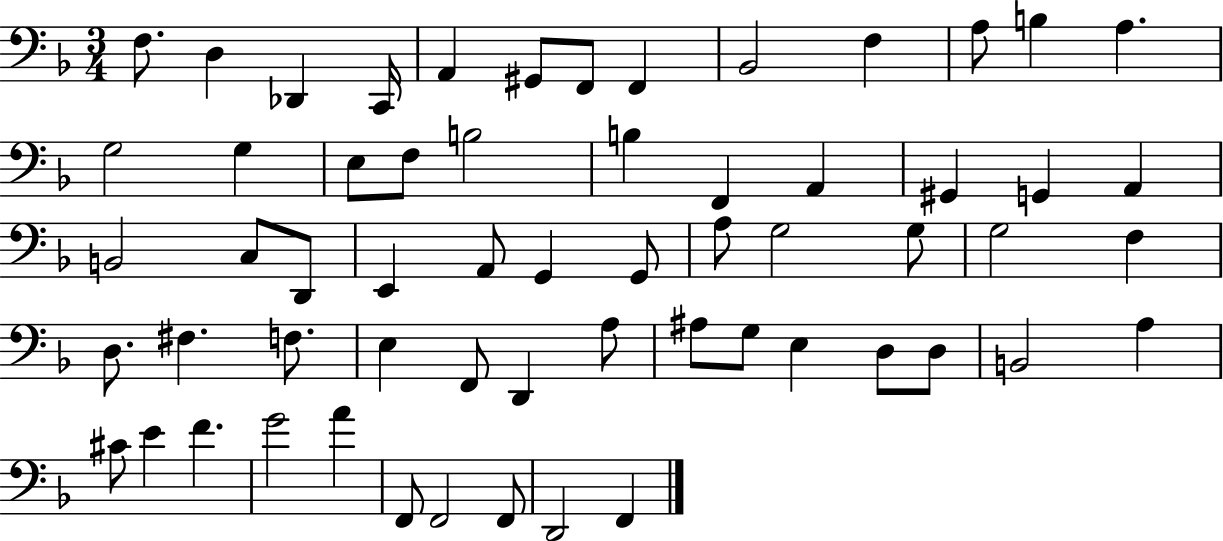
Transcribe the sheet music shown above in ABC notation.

X:1
T:
M:3/4
L:1/8
K:F clef=bass
F,3/2 D,2 _D,,2 C,,/2 | A,,2 ^G,, F,, F,,2 | B,,4 F,2 | A, =B,2 A,3 |
G,4 G,2 | E, F, =B,4 | =B,2 F,,2 A,,2 | ^G,,2 =G,,2 A,,2 |
=B,,4 C, D,, | E,,2 A,, G,,2 G,, | A, G,4 G, | G,4 F,2 |
D,3/2 ^F,3 =F,3/2 | E,2 F,, D,,2 A, | ^A, G, E,2 D, D, | =B,,4 A,2 |
^C E2 F3 | G4 A2 | F,, F,,4 F,, | D,,4 F,,2 |]